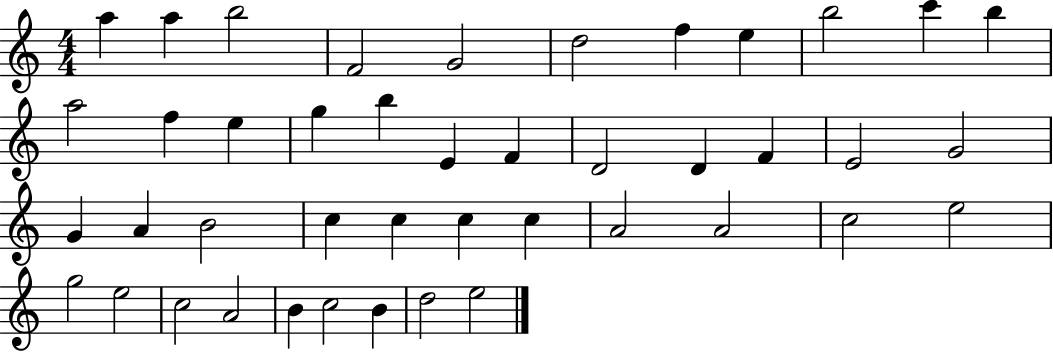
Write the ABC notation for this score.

X:1
T:
M:4/4
L:1/8
K:C
a2 a2 b4 | F4 G4 | d4 f2 e2 | b4 c'2 b2 |
a4 f2 e2 | g2 b2 E2 F2 | D4 D2 F2 | E4 G4 |
G2 A2 B4 | c2 c2 c2 c2 | A4 A4 | c4 e4 |
g4 e4 | c4 A4 | B2 c4 B2 | d4 e4 |]